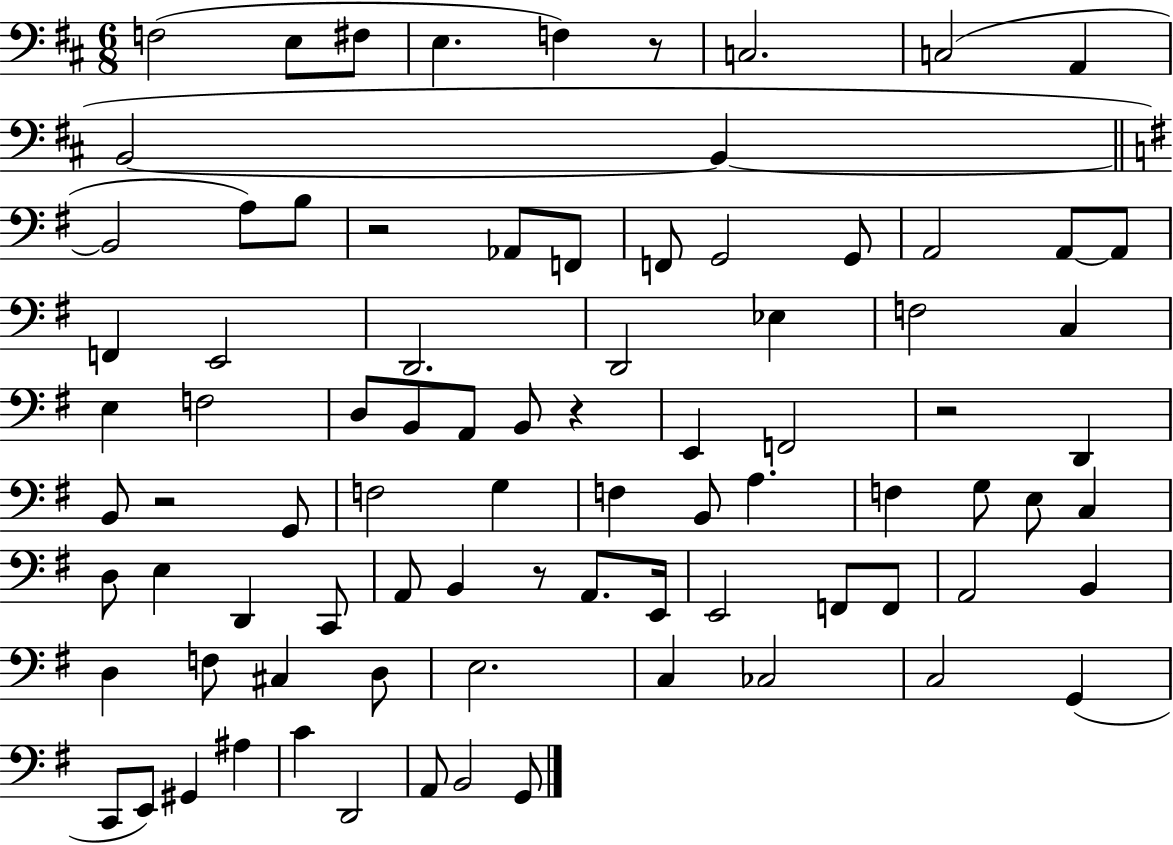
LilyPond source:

{
  \clef bass
  \numericTimeSignature
  \time 6/8
  \key d \major
  f2( e8 fis8 | e4. f4) r8 | c2. | c2( a,4 | \break b,2~ b,4~ | \bar "||" \break \key e \minor b,2 a8) b8 | r2 aes,8 f,8 | f,8 g,2 g,8 | a,2 a,8~ a,8 | \break f,4 e,2 | d,2. | d,2 ees4 | f2 c4 | \break e4 f2 | d8 b,8 a,8 b,8 r4 | e,4 f,2 | r2 d,4 | \break b,8 r2 g,8 | f2 g4 | f4 b,8 a4. | f4 g8 e8 c4 | \break d8 e4 d,4 c,8 | a,8 b,4 r8 a,8. e,16 | e,2 f,8 f,8 | a,2 b,4 | \break d4 f8 cis4 d8 | e2. | c4 ces2 | c2 g,4( | \break c,8 e,8) gis,4 ais4 | c'4 d,2 | a,8 b,2 g,8 | \bar "|."
}